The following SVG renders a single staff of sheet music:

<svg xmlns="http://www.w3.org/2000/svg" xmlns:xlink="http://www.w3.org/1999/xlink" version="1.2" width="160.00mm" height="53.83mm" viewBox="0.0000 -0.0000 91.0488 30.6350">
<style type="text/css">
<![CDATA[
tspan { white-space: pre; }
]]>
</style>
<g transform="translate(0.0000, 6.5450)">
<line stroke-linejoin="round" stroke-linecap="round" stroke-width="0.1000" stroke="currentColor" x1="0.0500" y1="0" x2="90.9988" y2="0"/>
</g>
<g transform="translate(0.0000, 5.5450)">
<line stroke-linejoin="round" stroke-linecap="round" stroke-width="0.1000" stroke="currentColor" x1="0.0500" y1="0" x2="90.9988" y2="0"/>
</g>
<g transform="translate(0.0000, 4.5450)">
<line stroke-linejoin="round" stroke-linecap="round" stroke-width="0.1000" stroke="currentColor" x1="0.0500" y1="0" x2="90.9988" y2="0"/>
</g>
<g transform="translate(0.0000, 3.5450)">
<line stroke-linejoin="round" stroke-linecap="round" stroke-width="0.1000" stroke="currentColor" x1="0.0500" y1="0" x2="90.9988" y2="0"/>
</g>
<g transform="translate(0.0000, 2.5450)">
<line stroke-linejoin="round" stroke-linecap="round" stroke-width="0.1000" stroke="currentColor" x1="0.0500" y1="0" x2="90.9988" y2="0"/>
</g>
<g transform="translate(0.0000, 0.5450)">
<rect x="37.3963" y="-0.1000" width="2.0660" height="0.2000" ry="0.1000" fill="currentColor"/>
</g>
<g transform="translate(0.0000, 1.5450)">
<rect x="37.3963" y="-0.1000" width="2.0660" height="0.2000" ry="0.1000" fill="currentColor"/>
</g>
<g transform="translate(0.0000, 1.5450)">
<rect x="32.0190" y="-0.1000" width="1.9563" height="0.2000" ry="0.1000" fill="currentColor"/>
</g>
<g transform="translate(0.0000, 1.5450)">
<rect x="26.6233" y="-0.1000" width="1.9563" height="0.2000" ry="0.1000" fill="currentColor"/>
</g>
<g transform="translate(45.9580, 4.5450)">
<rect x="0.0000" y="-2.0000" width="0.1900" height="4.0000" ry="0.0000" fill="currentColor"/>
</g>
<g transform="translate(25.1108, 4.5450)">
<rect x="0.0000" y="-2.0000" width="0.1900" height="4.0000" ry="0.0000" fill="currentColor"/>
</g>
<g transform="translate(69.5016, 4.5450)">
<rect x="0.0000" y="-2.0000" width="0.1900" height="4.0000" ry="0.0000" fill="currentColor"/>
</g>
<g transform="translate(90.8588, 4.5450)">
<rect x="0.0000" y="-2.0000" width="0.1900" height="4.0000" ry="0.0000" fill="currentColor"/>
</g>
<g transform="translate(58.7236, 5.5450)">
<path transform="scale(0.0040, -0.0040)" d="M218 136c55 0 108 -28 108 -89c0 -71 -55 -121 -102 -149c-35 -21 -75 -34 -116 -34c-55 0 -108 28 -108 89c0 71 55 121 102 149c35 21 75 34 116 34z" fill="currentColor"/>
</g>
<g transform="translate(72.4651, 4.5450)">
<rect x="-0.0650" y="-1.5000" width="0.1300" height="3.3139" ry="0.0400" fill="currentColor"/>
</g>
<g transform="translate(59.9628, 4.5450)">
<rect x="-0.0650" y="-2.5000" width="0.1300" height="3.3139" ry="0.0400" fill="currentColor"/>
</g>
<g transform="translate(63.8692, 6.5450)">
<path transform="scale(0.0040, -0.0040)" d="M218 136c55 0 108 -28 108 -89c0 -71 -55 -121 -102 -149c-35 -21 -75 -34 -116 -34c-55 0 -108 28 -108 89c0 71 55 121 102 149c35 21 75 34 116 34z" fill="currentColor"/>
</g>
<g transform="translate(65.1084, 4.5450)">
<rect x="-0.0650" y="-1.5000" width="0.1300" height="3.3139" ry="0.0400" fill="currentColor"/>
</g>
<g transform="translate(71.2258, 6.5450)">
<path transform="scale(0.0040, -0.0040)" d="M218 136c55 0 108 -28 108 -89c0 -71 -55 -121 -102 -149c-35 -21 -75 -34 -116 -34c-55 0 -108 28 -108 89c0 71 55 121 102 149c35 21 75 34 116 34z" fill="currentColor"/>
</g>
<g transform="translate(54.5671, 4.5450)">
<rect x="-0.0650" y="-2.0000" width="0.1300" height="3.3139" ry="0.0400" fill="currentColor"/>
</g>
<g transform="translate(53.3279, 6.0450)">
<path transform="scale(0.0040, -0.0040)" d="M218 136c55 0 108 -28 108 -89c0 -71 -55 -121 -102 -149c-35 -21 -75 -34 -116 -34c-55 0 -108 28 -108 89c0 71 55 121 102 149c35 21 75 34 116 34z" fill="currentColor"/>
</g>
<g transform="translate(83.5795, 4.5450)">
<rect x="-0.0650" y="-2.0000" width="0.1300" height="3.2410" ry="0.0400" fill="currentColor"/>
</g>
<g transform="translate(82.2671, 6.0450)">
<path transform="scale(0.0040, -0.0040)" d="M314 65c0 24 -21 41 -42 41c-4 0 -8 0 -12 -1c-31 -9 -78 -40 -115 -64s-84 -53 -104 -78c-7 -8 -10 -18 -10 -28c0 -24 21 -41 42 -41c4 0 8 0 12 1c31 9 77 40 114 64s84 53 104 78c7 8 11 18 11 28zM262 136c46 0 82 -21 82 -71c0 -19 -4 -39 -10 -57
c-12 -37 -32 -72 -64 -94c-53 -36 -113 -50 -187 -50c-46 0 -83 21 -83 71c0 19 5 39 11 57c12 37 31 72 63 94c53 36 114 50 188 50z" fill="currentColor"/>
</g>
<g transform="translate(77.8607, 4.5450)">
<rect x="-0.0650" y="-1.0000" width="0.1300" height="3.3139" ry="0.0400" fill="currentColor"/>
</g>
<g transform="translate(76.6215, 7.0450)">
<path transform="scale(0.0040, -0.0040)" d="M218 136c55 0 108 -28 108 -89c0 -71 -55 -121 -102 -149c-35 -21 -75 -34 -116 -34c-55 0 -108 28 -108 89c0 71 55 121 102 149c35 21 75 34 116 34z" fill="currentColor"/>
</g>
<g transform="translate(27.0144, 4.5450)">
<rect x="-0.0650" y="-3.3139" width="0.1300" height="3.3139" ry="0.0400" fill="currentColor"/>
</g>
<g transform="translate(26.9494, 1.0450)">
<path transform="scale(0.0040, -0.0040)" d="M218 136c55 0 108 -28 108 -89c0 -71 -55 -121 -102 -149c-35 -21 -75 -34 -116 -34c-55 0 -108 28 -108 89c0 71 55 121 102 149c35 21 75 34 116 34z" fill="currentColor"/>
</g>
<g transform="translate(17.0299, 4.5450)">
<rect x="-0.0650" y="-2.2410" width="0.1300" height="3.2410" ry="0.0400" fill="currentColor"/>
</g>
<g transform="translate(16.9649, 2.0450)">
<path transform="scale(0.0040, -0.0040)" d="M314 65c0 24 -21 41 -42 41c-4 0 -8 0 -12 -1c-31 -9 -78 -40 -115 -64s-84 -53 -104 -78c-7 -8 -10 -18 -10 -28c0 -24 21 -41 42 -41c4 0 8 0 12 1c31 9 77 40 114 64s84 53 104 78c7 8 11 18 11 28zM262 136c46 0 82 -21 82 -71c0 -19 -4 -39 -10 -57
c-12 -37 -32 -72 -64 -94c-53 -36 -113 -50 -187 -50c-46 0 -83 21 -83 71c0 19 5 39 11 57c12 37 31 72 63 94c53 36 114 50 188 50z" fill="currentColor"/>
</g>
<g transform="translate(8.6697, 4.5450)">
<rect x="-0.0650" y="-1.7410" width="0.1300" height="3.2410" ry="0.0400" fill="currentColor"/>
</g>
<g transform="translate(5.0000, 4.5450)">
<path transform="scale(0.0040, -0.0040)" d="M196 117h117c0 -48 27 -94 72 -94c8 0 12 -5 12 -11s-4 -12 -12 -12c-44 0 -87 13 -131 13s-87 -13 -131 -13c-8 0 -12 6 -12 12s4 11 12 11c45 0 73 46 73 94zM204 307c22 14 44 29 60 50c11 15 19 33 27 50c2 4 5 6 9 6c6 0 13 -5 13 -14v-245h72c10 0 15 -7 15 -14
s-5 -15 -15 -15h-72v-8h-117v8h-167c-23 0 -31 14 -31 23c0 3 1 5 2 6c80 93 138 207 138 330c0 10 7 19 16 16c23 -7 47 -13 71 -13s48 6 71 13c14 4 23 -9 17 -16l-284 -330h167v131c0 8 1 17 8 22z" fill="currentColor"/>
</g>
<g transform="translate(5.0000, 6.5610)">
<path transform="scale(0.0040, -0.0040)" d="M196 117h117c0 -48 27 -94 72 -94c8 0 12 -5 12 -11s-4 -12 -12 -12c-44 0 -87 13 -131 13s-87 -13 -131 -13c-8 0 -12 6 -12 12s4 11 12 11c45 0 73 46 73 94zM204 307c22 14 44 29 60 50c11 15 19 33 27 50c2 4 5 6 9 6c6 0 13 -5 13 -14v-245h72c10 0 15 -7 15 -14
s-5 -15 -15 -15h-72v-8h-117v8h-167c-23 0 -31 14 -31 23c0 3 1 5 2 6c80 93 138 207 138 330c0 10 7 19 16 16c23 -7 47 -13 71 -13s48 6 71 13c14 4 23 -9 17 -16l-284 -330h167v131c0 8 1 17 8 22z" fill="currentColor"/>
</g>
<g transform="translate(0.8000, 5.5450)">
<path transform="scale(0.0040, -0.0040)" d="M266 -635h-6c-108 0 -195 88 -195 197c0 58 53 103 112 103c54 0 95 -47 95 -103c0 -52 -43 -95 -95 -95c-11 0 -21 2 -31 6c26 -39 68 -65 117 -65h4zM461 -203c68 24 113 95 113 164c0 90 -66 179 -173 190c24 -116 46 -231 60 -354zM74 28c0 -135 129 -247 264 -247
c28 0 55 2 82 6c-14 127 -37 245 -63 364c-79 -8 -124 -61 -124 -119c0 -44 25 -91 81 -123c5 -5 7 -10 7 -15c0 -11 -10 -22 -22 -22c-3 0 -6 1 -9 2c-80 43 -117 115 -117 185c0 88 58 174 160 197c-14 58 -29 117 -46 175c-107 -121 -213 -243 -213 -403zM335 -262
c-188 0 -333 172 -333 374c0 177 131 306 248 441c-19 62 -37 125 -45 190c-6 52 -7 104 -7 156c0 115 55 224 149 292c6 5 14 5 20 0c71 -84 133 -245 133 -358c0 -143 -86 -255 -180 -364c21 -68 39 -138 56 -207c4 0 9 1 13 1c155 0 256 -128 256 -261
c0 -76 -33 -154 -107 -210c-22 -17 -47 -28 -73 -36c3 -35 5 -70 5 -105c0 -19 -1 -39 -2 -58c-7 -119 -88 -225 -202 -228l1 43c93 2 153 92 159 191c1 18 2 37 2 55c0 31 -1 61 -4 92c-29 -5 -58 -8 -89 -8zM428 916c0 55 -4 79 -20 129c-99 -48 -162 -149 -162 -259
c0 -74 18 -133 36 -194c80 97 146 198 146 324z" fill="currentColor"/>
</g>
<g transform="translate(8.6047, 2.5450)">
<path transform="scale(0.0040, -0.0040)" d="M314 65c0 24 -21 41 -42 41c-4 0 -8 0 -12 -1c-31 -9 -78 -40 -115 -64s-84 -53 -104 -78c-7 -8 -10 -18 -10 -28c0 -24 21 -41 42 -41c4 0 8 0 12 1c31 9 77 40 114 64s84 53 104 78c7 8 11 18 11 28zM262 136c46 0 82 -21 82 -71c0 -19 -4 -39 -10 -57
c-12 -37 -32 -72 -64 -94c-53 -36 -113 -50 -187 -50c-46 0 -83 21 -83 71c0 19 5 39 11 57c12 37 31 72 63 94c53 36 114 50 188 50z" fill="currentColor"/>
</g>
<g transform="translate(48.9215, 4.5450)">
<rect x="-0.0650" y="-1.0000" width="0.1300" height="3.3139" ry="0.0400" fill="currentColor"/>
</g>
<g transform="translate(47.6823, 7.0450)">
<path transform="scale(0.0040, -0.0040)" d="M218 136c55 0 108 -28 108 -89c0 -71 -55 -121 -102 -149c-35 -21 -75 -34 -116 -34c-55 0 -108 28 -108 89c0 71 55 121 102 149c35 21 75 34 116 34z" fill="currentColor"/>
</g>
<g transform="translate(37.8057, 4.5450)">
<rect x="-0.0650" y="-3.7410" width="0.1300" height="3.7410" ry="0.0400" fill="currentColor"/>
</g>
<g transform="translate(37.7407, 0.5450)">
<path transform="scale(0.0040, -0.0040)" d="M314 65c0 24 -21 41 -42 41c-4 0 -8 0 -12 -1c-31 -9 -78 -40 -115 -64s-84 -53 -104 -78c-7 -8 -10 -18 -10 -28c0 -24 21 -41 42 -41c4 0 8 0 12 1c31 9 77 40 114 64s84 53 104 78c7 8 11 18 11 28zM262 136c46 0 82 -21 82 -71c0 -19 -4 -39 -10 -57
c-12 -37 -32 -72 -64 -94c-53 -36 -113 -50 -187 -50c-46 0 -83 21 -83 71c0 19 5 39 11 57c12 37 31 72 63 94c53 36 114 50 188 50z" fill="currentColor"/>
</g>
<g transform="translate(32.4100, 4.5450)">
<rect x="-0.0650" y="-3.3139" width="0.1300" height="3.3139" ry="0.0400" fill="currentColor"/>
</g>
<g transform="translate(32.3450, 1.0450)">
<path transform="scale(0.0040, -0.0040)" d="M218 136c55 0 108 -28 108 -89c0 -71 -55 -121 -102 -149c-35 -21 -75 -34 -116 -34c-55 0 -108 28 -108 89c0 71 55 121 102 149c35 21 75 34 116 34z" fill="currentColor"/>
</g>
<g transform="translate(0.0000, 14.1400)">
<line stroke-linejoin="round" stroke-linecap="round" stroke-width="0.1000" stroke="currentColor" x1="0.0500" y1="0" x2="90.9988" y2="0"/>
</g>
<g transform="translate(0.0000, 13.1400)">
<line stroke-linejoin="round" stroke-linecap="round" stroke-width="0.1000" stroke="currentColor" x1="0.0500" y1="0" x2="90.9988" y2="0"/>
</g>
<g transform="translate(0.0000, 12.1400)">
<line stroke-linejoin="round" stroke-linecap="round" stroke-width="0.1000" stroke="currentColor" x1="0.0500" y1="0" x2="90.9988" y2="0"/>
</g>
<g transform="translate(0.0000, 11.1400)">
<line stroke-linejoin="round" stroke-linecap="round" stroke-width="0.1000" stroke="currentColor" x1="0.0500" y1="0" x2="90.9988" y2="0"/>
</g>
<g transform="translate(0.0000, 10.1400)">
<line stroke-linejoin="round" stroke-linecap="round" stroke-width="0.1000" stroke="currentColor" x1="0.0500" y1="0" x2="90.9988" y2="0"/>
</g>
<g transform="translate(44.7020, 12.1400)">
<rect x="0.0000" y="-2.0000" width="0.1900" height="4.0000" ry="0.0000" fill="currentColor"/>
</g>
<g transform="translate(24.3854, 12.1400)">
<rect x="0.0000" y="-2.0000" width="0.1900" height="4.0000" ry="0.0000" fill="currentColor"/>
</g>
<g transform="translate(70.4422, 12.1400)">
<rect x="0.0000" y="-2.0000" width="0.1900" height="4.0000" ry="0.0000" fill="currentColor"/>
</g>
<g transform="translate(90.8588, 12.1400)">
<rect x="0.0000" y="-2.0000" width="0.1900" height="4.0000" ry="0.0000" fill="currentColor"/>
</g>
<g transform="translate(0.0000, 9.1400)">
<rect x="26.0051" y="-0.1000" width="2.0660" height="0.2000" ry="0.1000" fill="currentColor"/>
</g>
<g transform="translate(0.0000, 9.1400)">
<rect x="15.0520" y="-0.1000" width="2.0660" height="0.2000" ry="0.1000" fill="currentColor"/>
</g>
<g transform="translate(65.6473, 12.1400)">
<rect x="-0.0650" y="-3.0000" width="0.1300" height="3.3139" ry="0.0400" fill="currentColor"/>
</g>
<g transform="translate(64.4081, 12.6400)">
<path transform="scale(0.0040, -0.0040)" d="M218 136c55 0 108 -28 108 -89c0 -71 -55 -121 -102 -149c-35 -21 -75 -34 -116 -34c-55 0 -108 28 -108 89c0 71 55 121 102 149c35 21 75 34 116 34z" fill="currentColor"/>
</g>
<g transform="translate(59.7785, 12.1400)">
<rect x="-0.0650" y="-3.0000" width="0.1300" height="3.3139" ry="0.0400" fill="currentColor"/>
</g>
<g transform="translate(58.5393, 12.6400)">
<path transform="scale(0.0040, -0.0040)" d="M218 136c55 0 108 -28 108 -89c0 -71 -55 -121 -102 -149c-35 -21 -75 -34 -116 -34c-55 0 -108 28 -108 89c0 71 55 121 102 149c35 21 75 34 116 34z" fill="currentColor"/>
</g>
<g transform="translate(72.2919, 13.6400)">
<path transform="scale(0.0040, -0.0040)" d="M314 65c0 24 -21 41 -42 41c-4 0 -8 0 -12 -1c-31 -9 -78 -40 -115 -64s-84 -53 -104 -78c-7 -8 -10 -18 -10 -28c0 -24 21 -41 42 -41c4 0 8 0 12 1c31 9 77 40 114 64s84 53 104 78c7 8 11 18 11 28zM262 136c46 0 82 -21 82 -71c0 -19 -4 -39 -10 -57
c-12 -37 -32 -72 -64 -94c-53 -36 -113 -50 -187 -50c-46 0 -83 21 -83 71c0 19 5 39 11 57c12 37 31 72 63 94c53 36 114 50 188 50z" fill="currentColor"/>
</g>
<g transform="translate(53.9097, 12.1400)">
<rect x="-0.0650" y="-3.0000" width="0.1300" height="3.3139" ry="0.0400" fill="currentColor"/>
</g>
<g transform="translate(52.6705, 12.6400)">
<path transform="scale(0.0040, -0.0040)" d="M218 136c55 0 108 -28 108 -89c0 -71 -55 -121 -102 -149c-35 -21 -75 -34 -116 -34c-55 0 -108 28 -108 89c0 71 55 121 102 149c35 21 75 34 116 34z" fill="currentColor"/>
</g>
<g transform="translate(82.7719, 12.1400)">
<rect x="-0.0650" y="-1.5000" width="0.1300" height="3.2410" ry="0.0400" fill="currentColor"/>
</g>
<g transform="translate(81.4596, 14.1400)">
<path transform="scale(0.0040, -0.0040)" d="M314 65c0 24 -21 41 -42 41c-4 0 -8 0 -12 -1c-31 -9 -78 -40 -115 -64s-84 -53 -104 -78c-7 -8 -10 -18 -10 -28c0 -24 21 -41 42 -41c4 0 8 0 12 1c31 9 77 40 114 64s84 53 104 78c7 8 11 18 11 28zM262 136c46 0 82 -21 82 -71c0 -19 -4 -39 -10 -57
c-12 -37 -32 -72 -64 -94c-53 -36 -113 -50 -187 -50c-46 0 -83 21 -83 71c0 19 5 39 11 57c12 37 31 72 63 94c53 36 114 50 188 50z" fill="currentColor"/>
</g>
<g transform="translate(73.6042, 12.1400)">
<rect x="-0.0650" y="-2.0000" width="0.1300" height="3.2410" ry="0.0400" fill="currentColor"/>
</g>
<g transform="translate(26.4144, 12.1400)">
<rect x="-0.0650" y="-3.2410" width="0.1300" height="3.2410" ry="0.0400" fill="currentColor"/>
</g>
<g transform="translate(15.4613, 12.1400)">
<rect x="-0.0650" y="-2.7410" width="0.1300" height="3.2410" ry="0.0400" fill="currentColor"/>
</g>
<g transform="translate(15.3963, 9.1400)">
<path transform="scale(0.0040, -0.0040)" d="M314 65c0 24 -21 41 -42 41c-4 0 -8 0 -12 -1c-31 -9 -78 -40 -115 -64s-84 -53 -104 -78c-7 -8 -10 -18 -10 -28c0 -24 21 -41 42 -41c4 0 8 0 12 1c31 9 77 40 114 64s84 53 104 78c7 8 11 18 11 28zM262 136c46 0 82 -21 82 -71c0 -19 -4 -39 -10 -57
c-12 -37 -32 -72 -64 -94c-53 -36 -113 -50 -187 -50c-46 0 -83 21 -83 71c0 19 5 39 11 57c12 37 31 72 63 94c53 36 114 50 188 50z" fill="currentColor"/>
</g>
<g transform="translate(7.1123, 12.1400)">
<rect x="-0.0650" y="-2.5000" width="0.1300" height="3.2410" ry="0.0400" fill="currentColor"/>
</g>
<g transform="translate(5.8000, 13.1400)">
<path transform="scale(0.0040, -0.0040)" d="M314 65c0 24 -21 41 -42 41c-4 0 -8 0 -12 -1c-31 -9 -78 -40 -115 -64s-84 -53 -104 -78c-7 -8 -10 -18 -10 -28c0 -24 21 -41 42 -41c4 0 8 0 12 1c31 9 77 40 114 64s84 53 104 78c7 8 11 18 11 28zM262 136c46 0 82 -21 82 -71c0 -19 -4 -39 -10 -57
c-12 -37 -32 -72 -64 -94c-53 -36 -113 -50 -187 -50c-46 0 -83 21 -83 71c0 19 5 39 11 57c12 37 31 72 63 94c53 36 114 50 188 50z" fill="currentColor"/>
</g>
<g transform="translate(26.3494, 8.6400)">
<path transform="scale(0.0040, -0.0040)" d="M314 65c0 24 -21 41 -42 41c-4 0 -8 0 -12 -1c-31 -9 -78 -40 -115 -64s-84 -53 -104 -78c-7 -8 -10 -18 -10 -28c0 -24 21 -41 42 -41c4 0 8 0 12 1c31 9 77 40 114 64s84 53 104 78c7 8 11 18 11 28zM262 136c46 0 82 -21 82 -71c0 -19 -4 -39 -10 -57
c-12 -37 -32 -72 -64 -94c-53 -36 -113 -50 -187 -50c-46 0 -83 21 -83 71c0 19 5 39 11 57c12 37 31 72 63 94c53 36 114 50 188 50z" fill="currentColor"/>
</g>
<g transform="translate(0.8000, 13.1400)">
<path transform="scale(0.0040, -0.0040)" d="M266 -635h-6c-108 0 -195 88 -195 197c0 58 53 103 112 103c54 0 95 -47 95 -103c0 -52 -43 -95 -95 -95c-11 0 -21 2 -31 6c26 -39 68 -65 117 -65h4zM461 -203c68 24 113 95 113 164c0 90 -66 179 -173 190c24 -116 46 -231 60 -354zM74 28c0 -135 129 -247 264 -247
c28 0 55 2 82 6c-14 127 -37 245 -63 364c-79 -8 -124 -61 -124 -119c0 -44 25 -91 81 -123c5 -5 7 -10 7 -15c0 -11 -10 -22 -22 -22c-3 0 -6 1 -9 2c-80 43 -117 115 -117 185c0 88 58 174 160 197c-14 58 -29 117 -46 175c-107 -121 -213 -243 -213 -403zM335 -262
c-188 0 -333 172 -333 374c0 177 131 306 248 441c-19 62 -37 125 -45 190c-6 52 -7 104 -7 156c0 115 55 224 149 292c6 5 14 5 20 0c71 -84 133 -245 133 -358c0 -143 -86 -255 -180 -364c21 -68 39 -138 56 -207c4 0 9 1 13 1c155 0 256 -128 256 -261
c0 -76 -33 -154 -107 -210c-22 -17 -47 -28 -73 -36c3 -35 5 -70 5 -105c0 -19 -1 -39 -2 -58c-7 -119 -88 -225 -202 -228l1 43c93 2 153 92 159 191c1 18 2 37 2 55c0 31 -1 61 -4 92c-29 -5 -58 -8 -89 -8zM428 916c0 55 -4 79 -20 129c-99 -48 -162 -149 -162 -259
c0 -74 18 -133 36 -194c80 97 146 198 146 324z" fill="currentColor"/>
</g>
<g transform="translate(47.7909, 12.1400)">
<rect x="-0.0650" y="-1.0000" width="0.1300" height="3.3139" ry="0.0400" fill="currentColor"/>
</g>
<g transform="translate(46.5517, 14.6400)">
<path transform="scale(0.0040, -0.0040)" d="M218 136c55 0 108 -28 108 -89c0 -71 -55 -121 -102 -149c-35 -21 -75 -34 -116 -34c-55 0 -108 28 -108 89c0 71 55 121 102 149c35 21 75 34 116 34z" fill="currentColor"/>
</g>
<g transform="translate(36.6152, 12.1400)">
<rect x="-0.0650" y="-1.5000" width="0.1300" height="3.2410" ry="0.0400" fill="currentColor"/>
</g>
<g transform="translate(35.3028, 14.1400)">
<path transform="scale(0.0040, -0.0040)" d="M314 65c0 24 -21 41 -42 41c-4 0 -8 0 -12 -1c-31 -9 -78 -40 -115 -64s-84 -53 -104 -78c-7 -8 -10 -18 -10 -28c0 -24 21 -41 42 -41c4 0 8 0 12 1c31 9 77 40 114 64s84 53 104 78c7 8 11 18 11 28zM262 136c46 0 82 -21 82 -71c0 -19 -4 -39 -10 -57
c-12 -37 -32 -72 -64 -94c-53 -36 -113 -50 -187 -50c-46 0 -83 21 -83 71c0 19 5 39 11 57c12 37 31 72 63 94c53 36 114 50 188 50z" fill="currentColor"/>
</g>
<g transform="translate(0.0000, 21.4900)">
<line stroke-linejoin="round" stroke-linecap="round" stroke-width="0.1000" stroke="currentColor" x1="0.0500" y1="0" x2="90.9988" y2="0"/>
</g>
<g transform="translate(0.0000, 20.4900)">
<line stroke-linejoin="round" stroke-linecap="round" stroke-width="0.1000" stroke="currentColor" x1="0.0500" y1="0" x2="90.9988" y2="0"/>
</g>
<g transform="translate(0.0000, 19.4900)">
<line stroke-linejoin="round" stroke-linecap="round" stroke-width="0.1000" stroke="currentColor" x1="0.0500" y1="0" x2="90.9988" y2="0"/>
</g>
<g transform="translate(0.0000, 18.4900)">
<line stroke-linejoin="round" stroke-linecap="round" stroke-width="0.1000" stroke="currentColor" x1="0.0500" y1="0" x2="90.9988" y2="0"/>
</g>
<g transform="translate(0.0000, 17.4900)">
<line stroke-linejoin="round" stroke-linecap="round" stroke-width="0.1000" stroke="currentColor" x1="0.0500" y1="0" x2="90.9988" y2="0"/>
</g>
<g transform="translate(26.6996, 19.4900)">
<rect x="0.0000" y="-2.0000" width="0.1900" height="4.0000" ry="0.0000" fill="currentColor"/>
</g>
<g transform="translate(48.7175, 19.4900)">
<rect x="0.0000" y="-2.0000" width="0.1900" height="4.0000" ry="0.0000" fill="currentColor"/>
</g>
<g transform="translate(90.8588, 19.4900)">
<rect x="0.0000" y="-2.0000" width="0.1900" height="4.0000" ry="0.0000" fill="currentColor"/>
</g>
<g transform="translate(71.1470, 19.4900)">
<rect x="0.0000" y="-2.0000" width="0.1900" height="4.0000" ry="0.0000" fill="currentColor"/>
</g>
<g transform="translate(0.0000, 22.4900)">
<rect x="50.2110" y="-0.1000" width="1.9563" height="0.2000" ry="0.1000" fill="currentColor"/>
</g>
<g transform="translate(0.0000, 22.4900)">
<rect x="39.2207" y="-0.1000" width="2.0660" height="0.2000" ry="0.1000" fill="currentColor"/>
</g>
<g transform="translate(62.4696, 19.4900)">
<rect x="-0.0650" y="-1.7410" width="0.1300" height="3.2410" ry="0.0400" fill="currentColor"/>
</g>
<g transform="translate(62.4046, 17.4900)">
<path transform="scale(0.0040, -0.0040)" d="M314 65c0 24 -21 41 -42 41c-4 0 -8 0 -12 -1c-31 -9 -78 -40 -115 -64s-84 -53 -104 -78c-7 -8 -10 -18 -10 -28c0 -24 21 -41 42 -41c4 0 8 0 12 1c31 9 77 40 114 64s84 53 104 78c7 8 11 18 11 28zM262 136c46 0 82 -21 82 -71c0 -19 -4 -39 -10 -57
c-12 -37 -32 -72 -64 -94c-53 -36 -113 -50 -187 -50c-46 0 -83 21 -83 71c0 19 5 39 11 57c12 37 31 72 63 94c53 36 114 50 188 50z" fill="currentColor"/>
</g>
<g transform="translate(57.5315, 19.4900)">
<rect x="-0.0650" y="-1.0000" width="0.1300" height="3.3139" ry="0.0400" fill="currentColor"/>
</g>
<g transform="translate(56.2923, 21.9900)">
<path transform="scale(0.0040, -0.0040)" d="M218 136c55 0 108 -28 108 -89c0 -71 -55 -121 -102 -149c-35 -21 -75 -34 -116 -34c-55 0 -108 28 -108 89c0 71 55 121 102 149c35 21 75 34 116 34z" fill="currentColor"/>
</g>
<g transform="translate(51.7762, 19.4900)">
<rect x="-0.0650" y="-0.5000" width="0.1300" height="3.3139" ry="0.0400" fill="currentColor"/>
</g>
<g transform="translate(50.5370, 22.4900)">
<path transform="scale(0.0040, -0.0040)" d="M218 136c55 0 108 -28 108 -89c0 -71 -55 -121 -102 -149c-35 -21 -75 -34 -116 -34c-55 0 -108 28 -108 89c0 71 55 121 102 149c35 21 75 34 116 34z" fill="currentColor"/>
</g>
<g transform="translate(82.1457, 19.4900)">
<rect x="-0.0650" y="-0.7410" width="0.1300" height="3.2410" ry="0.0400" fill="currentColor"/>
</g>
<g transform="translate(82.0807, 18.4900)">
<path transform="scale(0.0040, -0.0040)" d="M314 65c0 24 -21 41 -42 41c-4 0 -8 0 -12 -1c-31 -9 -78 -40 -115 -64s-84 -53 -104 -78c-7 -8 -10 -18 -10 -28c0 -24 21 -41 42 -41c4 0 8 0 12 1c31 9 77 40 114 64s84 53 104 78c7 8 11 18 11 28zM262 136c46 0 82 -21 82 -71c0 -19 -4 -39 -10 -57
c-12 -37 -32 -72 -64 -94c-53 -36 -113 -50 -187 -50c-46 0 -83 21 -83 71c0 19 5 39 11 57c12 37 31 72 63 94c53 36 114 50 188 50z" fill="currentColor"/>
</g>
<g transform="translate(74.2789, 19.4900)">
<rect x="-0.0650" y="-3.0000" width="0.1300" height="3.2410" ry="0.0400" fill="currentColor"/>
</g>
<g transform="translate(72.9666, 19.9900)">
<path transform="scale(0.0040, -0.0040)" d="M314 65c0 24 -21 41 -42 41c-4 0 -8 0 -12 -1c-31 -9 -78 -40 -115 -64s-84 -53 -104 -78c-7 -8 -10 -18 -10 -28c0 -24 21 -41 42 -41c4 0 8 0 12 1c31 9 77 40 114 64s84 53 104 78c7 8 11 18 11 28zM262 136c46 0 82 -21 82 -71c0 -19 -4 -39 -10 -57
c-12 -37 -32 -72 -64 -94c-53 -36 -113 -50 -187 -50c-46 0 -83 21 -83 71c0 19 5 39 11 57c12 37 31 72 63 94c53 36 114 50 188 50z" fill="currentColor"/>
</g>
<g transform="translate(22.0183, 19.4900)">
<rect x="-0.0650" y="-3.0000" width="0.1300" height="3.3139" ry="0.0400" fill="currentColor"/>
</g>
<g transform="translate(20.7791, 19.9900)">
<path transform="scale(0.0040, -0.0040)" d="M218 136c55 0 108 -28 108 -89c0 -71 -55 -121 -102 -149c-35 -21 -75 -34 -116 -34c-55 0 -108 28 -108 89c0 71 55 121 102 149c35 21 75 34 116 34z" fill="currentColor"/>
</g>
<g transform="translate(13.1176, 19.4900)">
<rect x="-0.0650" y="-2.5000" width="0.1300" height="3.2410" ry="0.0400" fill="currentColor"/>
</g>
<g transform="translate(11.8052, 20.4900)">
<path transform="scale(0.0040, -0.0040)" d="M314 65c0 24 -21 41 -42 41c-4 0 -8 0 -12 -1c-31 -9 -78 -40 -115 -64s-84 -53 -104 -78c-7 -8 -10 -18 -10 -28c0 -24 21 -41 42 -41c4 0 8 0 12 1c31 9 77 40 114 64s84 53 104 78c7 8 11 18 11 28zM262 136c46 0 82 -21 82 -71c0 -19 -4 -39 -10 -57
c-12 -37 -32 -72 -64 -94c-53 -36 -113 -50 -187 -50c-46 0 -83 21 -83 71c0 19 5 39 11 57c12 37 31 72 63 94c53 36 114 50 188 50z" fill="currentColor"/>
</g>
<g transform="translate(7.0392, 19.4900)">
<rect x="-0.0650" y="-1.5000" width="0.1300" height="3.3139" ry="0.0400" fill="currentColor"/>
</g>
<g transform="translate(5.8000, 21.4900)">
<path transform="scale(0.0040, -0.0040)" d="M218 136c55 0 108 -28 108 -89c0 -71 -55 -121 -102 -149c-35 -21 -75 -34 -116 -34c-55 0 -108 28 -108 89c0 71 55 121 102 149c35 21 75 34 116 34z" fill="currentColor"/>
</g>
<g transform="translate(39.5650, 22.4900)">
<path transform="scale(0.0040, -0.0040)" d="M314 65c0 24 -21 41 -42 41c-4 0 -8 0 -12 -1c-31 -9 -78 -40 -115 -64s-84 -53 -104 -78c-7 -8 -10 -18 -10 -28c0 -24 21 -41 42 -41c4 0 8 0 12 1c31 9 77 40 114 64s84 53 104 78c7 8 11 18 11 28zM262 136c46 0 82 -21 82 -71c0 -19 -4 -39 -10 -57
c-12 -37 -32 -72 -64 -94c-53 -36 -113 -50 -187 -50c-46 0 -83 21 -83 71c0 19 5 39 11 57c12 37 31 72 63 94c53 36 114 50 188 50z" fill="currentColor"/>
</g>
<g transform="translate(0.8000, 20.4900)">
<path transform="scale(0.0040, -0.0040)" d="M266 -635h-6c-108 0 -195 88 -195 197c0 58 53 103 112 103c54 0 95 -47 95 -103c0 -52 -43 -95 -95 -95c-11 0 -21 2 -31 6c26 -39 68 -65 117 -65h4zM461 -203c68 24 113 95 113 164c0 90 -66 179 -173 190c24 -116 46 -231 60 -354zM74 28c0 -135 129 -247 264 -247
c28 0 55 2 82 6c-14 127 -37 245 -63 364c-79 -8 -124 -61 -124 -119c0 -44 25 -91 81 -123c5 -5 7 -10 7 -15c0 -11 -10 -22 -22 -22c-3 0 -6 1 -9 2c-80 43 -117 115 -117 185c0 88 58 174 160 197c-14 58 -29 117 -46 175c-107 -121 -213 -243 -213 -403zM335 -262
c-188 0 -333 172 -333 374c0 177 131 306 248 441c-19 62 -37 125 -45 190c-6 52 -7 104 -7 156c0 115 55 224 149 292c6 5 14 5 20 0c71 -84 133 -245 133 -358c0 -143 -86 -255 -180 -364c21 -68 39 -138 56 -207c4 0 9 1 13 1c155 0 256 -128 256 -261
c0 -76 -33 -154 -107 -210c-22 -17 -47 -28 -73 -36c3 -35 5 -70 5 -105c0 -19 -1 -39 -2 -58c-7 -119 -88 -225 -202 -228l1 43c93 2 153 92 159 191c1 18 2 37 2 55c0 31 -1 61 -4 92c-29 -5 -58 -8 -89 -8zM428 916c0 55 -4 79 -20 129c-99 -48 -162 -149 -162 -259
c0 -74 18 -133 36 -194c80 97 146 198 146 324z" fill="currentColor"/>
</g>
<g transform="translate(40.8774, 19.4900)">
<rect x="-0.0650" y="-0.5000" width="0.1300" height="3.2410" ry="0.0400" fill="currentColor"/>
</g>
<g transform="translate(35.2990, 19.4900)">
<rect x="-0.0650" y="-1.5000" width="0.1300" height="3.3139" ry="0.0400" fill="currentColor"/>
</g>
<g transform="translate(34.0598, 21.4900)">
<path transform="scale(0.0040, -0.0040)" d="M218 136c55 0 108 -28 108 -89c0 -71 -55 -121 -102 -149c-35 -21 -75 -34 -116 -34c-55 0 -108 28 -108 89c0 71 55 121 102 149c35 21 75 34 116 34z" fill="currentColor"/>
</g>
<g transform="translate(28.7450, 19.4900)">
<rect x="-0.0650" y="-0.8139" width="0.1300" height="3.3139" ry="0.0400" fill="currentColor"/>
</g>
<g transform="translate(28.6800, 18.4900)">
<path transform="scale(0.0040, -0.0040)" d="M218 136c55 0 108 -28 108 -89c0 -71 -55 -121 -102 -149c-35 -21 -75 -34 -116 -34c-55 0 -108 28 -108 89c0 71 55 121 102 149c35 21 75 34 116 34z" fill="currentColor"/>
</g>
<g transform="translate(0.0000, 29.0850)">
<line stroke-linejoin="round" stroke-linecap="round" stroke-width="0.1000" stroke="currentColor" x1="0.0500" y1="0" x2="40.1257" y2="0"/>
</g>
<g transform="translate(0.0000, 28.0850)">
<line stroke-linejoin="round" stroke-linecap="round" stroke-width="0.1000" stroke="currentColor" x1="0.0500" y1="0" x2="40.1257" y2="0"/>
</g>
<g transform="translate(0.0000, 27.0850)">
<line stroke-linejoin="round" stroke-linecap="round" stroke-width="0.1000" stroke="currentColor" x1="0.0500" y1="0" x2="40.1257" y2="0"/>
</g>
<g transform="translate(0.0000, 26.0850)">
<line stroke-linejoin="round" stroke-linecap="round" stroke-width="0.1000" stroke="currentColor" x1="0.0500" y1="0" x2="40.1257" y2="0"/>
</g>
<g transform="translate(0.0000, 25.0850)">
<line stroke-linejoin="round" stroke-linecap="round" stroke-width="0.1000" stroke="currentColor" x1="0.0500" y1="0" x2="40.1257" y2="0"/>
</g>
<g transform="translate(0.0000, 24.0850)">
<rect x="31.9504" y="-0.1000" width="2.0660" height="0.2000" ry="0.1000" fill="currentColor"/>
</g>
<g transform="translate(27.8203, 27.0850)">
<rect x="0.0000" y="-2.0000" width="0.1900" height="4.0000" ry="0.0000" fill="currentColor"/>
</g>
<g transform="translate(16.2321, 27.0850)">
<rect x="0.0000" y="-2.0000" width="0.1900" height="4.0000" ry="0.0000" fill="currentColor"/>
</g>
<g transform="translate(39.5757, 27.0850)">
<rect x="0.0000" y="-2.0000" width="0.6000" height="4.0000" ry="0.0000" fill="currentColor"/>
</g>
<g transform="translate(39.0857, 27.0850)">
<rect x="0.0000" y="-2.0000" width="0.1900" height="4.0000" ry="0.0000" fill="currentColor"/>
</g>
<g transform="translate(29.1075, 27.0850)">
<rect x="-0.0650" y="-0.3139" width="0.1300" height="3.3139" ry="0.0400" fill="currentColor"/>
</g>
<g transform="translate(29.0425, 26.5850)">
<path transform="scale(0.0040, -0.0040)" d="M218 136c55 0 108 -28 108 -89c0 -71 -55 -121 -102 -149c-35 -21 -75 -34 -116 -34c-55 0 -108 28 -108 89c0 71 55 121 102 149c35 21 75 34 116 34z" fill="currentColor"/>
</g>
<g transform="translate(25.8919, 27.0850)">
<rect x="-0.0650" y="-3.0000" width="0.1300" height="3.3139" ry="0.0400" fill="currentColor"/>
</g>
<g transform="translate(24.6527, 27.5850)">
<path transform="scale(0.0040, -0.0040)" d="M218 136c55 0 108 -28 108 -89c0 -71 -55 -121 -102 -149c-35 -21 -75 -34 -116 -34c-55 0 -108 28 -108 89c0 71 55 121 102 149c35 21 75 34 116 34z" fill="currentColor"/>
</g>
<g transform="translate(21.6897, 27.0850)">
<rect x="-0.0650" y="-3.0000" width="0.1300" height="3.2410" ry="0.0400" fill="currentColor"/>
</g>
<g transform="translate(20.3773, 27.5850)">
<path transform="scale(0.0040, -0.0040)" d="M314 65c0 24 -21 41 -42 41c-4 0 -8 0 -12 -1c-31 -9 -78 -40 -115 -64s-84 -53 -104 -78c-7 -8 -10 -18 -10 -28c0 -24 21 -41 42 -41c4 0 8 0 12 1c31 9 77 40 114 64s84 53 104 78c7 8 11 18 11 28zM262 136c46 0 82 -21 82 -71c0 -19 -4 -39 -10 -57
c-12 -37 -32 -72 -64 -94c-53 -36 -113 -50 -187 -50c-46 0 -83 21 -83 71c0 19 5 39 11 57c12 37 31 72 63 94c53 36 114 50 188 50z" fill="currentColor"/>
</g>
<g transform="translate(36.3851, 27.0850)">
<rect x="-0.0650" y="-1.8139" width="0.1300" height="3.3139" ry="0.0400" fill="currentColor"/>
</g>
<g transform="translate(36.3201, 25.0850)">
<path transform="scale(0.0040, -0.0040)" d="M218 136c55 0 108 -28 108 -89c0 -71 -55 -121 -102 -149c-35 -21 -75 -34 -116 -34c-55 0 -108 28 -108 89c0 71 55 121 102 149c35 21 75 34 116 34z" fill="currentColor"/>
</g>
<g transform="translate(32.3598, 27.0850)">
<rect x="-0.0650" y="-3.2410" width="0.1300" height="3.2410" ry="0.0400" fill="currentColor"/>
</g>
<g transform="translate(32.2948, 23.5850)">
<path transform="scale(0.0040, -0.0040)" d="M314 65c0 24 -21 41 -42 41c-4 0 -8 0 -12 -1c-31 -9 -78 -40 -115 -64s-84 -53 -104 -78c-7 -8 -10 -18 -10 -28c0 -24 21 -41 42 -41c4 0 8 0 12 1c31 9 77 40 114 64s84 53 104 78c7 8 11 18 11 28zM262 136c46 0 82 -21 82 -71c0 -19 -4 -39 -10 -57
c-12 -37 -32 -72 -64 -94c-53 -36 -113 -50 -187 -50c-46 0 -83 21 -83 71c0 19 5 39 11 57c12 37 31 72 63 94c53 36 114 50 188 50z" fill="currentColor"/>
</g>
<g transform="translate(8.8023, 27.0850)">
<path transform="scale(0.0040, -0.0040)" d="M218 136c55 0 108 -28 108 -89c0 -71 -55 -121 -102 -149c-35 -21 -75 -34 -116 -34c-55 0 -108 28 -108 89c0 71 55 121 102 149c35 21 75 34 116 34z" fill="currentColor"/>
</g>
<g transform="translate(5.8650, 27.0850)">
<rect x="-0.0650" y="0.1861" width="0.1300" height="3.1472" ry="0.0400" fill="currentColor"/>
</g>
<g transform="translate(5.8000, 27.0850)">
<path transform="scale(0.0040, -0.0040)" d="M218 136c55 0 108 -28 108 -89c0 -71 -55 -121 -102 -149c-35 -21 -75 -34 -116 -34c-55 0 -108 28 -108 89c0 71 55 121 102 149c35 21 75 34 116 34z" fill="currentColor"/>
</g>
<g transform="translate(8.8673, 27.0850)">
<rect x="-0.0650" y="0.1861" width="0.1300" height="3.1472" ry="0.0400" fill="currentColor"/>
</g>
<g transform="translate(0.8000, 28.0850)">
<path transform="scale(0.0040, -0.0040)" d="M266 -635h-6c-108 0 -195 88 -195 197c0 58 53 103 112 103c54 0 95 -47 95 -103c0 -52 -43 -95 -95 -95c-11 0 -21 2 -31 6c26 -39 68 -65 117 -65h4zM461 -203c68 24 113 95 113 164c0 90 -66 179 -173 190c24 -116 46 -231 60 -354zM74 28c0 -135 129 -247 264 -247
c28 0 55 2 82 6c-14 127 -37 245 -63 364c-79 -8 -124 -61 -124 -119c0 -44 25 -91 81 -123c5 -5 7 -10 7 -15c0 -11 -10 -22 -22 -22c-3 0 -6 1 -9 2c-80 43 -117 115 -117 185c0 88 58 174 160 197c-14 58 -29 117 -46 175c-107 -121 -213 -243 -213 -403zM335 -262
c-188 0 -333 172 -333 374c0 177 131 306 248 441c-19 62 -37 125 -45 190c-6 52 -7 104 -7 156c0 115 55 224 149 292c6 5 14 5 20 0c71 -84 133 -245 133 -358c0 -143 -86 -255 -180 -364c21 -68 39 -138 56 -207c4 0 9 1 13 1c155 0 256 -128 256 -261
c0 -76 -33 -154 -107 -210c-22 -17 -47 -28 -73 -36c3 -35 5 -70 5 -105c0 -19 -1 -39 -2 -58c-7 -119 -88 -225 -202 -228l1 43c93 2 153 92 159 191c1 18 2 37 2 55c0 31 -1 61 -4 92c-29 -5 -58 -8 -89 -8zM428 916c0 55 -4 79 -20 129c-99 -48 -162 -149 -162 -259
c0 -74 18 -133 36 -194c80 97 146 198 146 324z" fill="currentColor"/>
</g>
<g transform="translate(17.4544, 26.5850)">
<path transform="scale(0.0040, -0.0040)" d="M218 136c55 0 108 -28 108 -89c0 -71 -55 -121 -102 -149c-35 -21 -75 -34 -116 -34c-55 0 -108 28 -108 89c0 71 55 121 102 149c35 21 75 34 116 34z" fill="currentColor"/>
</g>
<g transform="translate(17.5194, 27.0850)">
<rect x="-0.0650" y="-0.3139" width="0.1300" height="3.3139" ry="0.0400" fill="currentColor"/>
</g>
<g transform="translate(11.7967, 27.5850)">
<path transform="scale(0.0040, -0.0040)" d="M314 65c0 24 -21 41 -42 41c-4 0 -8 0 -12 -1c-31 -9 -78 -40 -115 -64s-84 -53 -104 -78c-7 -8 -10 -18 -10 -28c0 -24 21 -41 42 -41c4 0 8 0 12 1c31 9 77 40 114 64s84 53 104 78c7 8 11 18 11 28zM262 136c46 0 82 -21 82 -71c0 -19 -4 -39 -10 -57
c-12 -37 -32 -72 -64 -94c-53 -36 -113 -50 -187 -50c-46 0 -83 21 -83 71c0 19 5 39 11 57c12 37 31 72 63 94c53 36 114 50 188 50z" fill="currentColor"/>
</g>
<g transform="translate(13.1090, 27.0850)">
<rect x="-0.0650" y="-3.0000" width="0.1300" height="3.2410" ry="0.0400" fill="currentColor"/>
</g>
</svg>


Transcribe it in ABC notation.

X:1
T:
M:4/4
L:1/8
K:C
f4 g4 | b2 b2 c'4 | D2 F2 G2 E2 | E2 D2 F4 |
G4 a4 | b4 E4 | D2 A2 A2 A2 | F4 E4 |
E2 G4 A2 | d2 E2 C4 | C2 D2 f4 | A4 d4 |
B2 B2 A4 | c2 A4 A2 | c2 b4 f2 |]